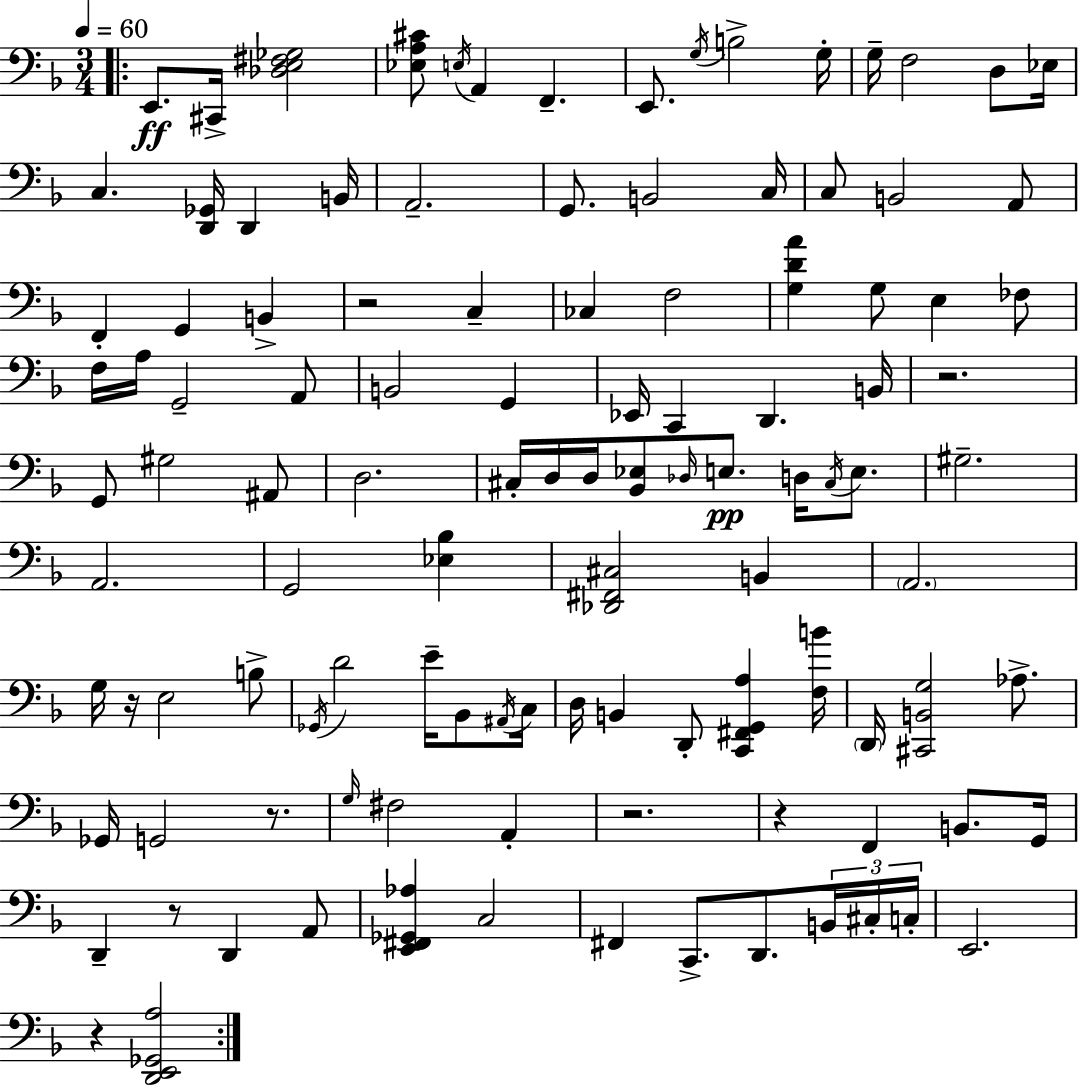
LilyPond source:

{
  \clef bass
  \numericTimeSignature
  \time 3/4
  \key d \minor
  \tempo 4 = 60
  \repeat volta 2 { \bar ".|:" e,8.\ff cis,16-> <des e fis ges>2 | <ees a cis'>8 \acciaccatura { e16 } a,4 f,4.-- | e,8. \acciaccatura { g16 } b2-> g16-. | g16-- f2 d8 ees16 | \break c4. <d, ges,>16 d,4 b,16 | a,2.-- | g,8. b,2 c16 | c8 b,2 a,8 | \break f,4-. g,4 b,4-> | r2 c4-- | ces4 f2 | <g d' a'>4 g8 e4 fes8 | \break f16 a16 g,2-- a,8 | b,2 g,4 | ees,16 c,4 d,4. b,16 | r2. | \break g,8 gis2 ais,8 | d2. | cis16-. d16 d16 <bes, ees>8 \grace { des16 }\pp e8. d16 \acciaccatura { cis16 } e8. | gis2.-- | \break a,2. | g,2 <ees bes>4 | <des, fis, cis>2 b,4 | \parenthesize a,2. | \break g16 r16 e2 b8-> | \acciaccatura { ges,16 } d'2 e'16-- bes,8 \acciaccatura { ais,16 } c16 | d16 b,4 d,8-. <c, fis, g, a>4 <f b'>16 | \parenthesize d,16 <cis, b, g>2 aes8.-> | \break ges,16 g,2 r8. | \grace { g16 } fis2 a,4-. | r2. | r4 f,4 b,8. g,16 | \break d,4-- r8 d,4 a,8 | <e, fis, ges, aes>4 c2 | fis,4 c,8.-> d,8. \tuplet 3/2 { b,16 cis16-. c16-. } | e,2. | \break r4 <d, e, ges, a>2 | }
}